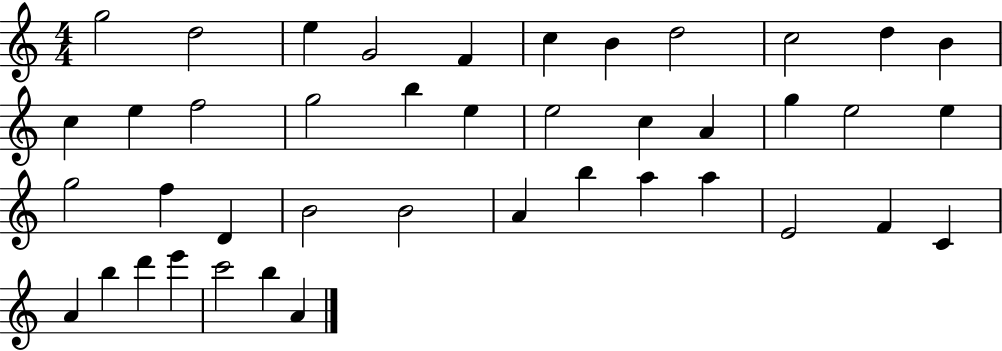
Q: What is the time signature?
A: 4/4